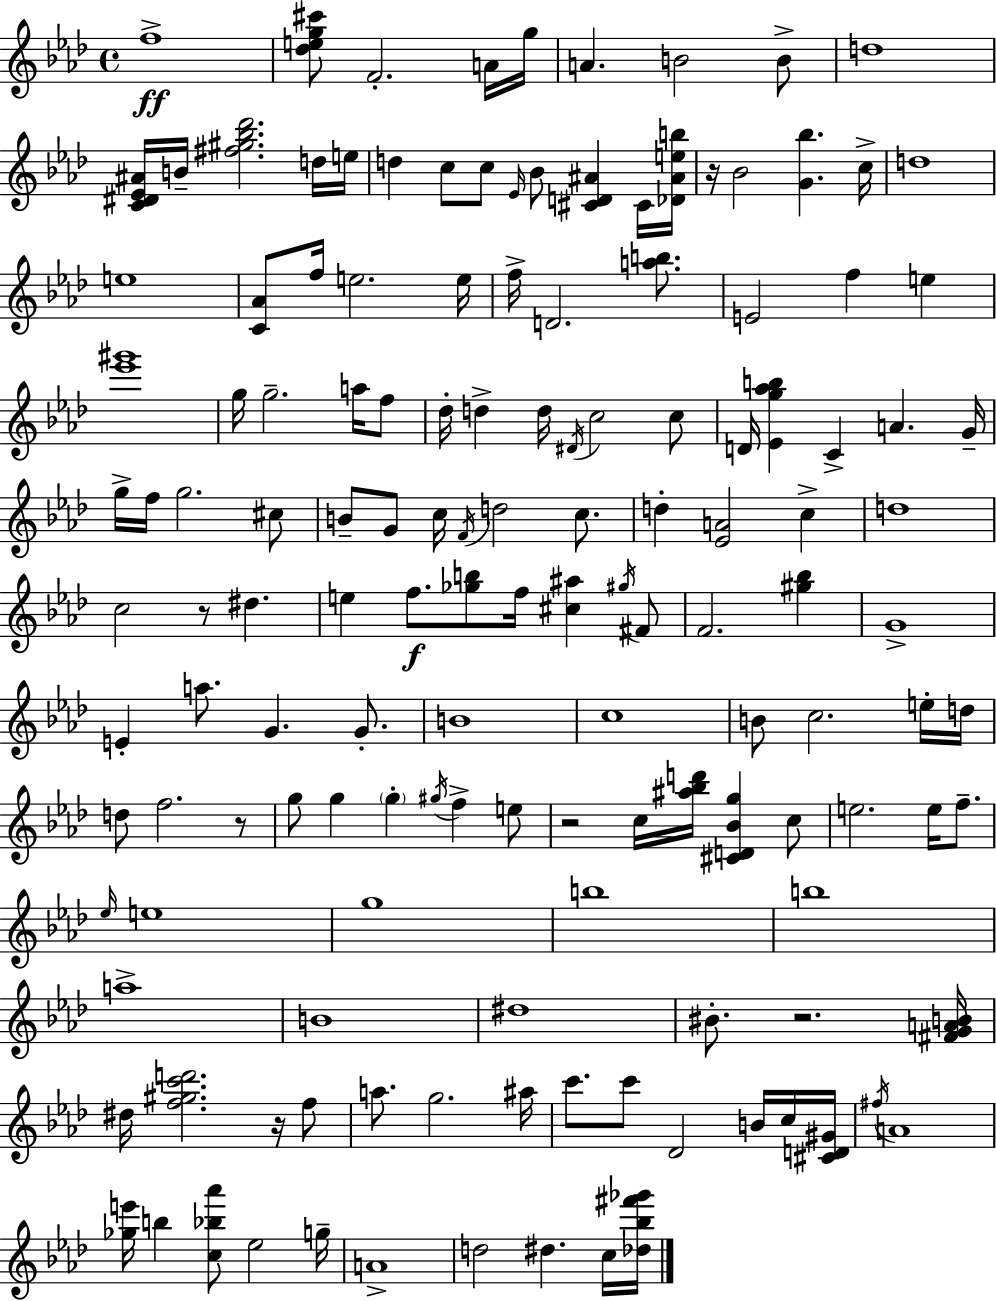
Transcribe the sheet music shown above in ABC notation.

X:1
T:
M:C
L:1/8
K:Ab
!ff!!accent!f8 | [d=eg^c'] .F6 =A/2 g/2 | =A3 =B4 !accent!=B | =d8 |
[C^DE^A]/2 !tenuto!=B/2 [^f^g_b_d']6 =d/2 =e/2 | =d2 c c {E/2} B [^C=D^A]2 ^C/2 [_D^A=e=b]/2 | z/2 B4 [Gb]3 !accent!c/2 | =d8 |
=e8 | [CA] f/2 =e6 =e/2 | !accent!f/2 =D6 [=a=b]3/2 | =E4 f2 =e2 |
[e'^g']8 | g/2 !tenuto!g6 =a/2 f | .d/2 !accent!=d2 =d/2 {/^D/2} c4 c | =D/2 [Ega=b]2 !accent!C2 =A3 !tenuto!G/2 |
!accent!g/2 f/2 g6 ^c | !tenuto!=B G c/2 {/F/2} =d4 c3/2 | .=d2 [E=A]4 !accent!c2 | =d8 |
c4 z ^d3 | =e2 !f!f3/2 [_g=b] f/2 [^c^a]2 {/^g/2} ^F | F6 [^gb]2 | !accent!G8 |
.=E2 =a3/2 G3 .G3/2 | =B8 | c8 | =B c6 .=e/2 =d/2 |
=d f6 z | g g2 .g2 {/^g/2} !accent!f2 =e | z4 c/2 [^ab=d']/2 [^C=DBg]2 =c | =e6 =e/2 !tenuto!f3/2 |
{e/2} =e8 | g8 | =b8 | =b8 |
!accent!=a8 | =B8 | ^d8 | .^B3/2 z6 [^FG=A=B]/2 |
^d/2 [f^gc'=d']6 z/2 f | =a3/2 g6 ^a/2 | c'3/2 c' D4 =B/2 c/2 [^C=D^G]/2 | {/^f/2} =A8 |
[_g=e']/2 =b2 [c_ba'] _e4 !tenuto!=g/2 | !accent!=A8 | =d4 ^d3 c/2 [_db^f'_g']/2 |]